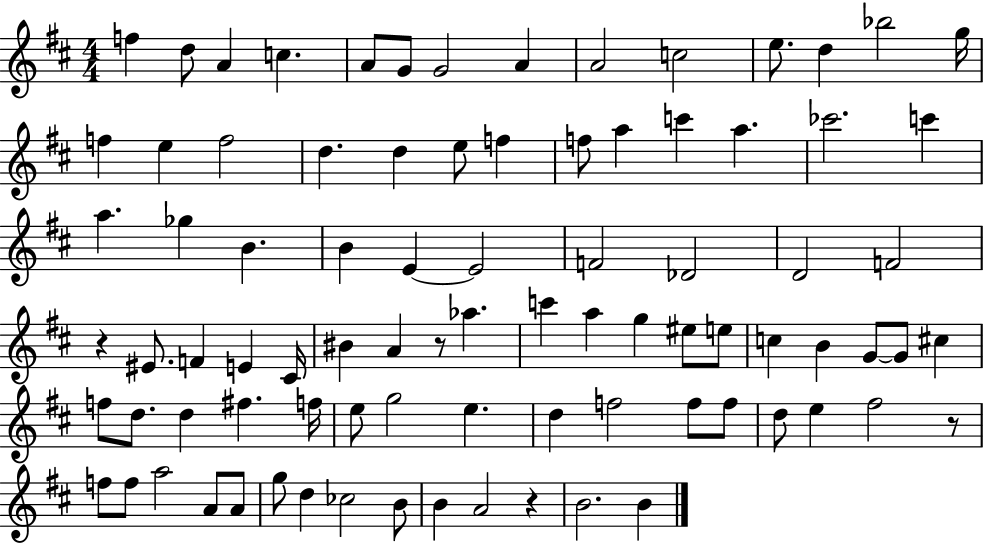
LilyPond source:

{
  \clef treble
  \numericTimeSignature
  \time 4/4
  \key d \major
  f''4 d''8 a'4 c''4. | a'8 g'8 g'2 a'4 | a'2 c''2 | e''8. d''4 bes''2 g''16 | \break f''4 e''4 f''2 | d''4. d''4 e''8 f''4 | f''8 a''4 c'''4 a''4. | ces'''2. c'''4 | \break a''4. ges''4 b'4. | b'4 e'4~ e'2 | f'2 des'2 | d'2 f'2 | \break r4 eis'8. f'4 e'4 cis'16 | bis'4 a'4 r8 aes''4. | c'''4 a''4 g''4 eis''8 e''8 | c''4 b'4 g'8~ g'8 cis''4 | \break f''8 d''8. d''4 fis''4. f''16 | e''8 g''2 e''4. | d''4 f''2 f''8 f''8 | d''8 e''4 fis''2 r8 | \break f''8 f''8 a''2 a'8 a'8 | g''8 d''4 ces''2 b'8 | b'4 a'2 r4 | b'2. b'4 | \break \bar "|."
}